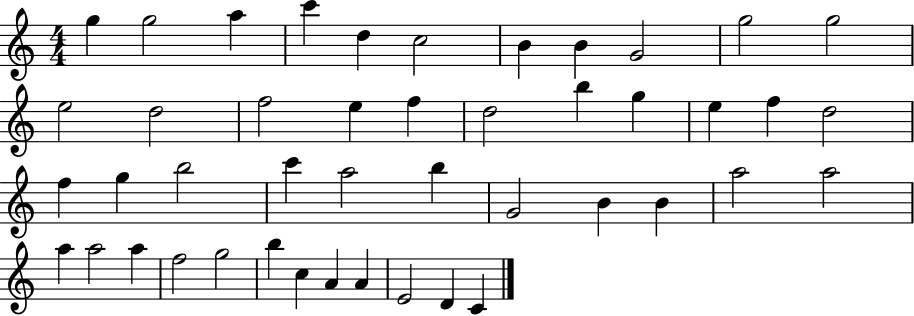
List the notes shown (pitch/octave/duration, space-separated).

G5/q G5/h A5/q C6/q D5/q C5/h B4/q B4/q G4/h G5/h G5/h E5/h D5/h F5/h E5/q F5/q D5/h B5/q G5/q E5/q F5/q D5/h F5/q G5/q B5/h C6/q A5/h B5/q G4/h B4/q B4/q A5/h A5/h A5/q A5/h A5/q F5/h G5/h B5/q C5/q A4/q A4/q E4/h D4/q C4/q